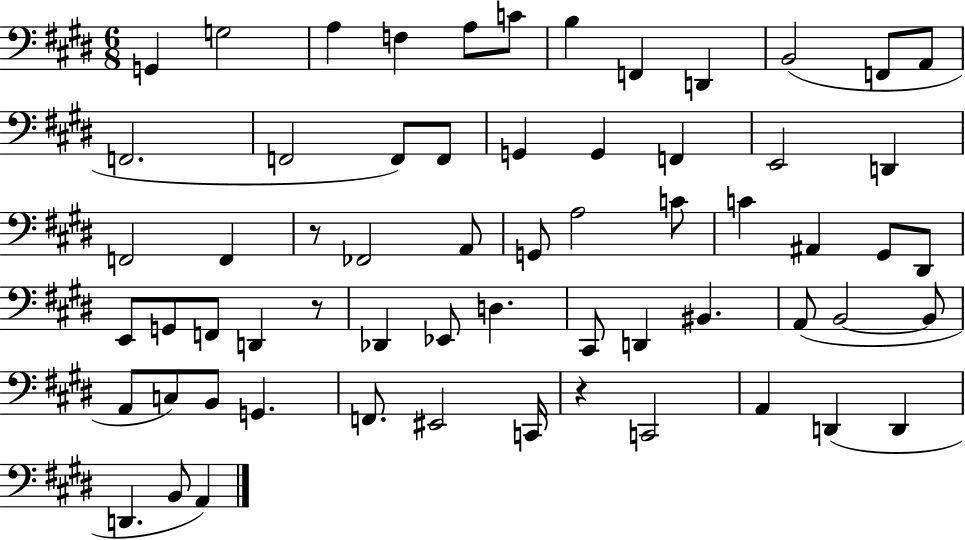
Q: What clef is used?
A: bass